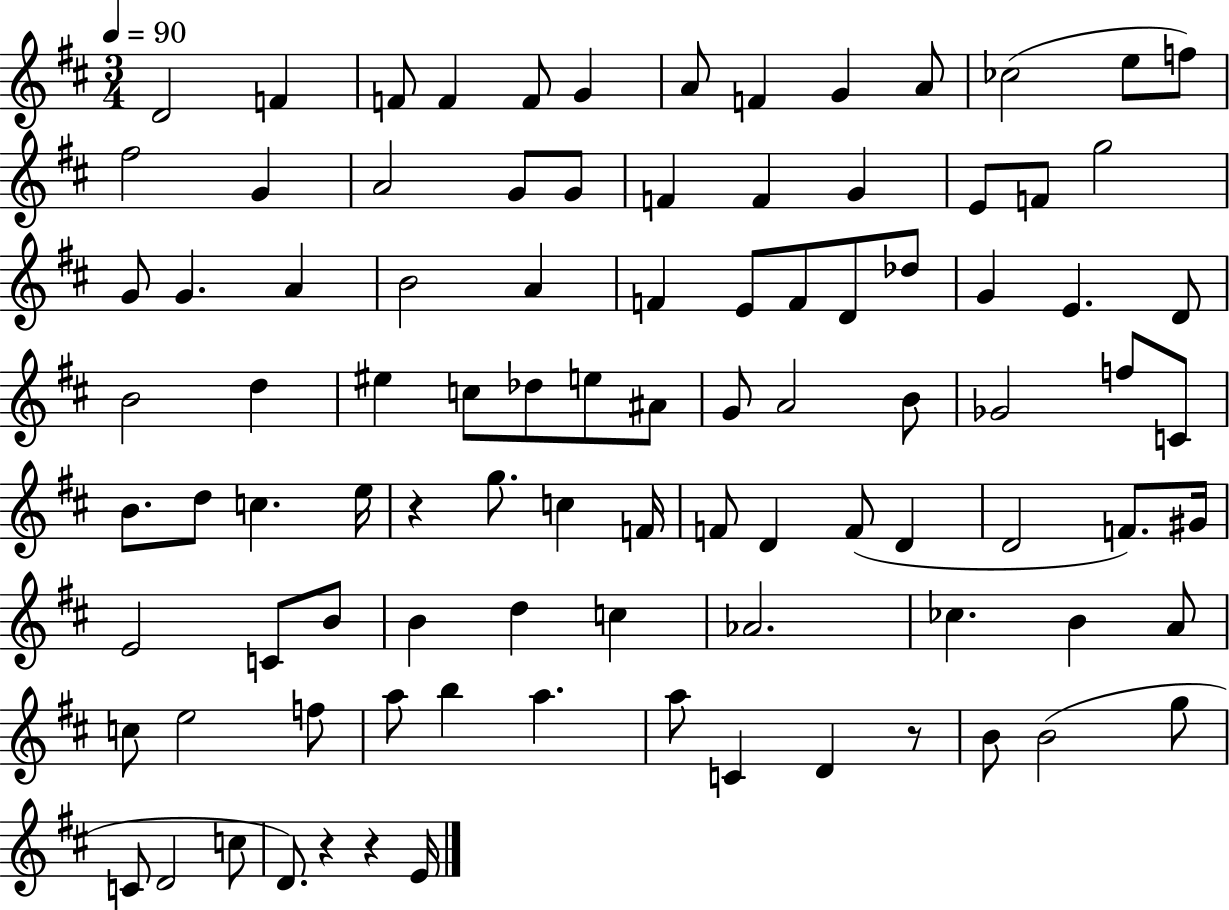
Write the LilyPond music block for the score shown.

{
  \clef treble
  \numericTimeSignature
  \time 3/4
  \key d \major
  \tempo 4 = 90
  d'2 f'4 | f'8 f'4 f'8 g'4 | a'8 f'4 g'4 a'8 | ces''2( e''8 f''8) | \break fis''2 g'4 | a'2 g'8 g'8 | f'4 f'4 g'4 | e'8 f'8 g''2 | \break g'8 g'4. a'4 | b'2 a'4 | f'4 e'8 f'8 d'8 des''8 | g'4 e'4. d'8 | \break b'2 d''4 | eis''4 c''8 des''8 e''8 ais'8 | g'8 a'2 b'8 | ges'2 f''8 c'8 | \break b'8. d''8 c''4. e''16 | r4 g''8. c''4 f'16 | f'8 d'4 f'8( d'4 | d'2 f'8.) gis'16 | \break e'2 c'8 b'8 | b'4 d''4 c''4 | aes'2. | ces''4. b'4 a'8 | \break c''8 e''2 f''8 | a''8 b''4 a''4. | a''8 c'4 d'4 r8 | b'8 b'2( g''8 | \break c'8 d'2 c''8 | d'8.) r4 r4 e'16 | \bar "|."
}